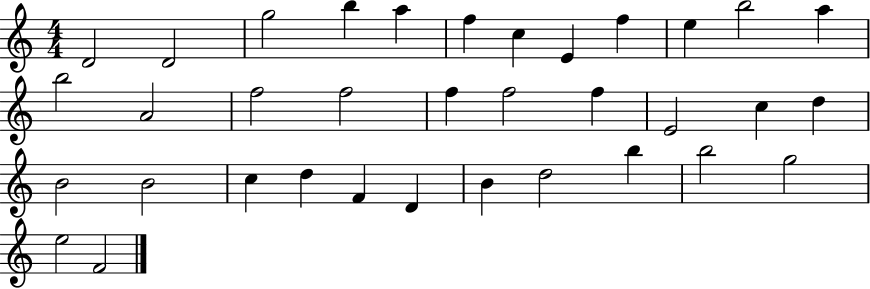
X:1
T:
M:4/4
L:1/8
K:C
D4 D4 | g4 b2 a2 | f2 c2 E2 f2 | e2 b4 a2 |
b4 A4 | f4 f4 | f2 f4 f2 | E4 c2 d2 |
B4 B4 | c2 d2 F2 D2 | B2 d4 b2 | b4 g4 |
e4 F4 |]